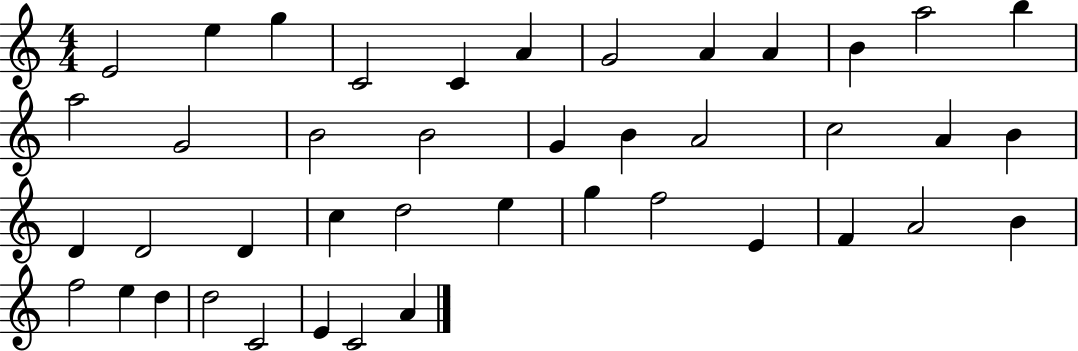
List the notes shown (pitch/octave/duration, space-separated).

E4/h E5/q G5/q C4/h C4/q A4/q G4/h A4/q A4/q B4/q A5/h B5/q A5/h G4/h B4/h B4/h G4/q B4/q A4/h C5/h A4/q B4/q D4/q D4/h D4/q C5/q D5/h E5/q G5/q F5/h E4/q F4/q A4/h B4/q F5/h E5/q D5/q D5/h C4/h E4/q C4/h A4/q